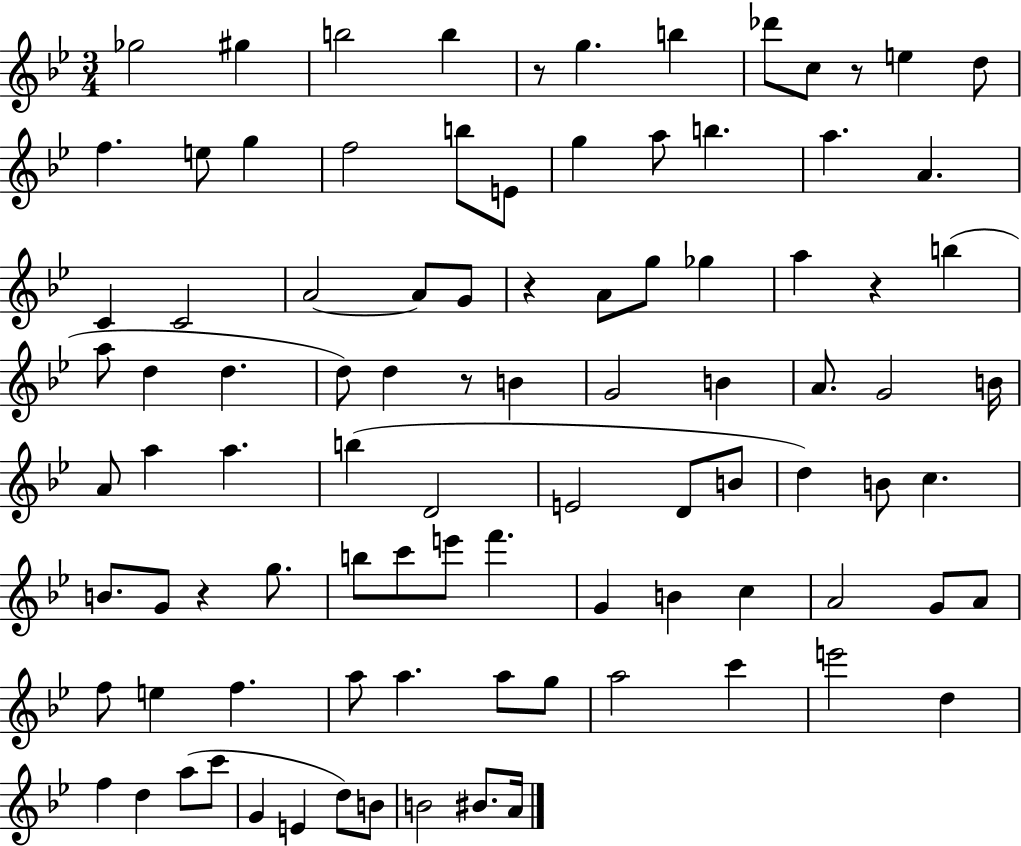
{
  \clef treble
  \numericTimeSignature
  \time 3/4
  \key bes \major
  ges''2 gis''4 | b''2 b''4 | r8 g''4. b''4 | des'''8 c''8 r8 e''4 d''8 | \break f''4. e''8 g''4 | f''2 b''8 e'8 | g''4 a''8 b''4. | a''4. a'4. | \break c'4 c'2 | a'2~ a'8 g'8 | r4 a'8 g''8 ges''4 | a''4 r4 b''4( | \break a''8 d''4 d''4. | d''8) d''4 r8 b'4 | g'2 b'4 | a'8. g'2 b'16 | \break a'8 a''4 a''4. | b''4( d'2 | e'2 d'8 b'8 | d''4) b'8 c''4. | \break b'8. g'8 r4 g''8. | b''8 c'''8 e'''8 f'''4. | g'4 b'4 c''4 | a'2 g'8 a'8 | \break f''8 e''4 f''4. | a''8 a''4. a''8 g''8 | a''2 c'''4 | e'''2 d''4 | \break f''4 d''4 a''8( c'''8 | g'4 e'4 d''8) b'8 | b'2 bis'8. a'16 | \bar "|."
}